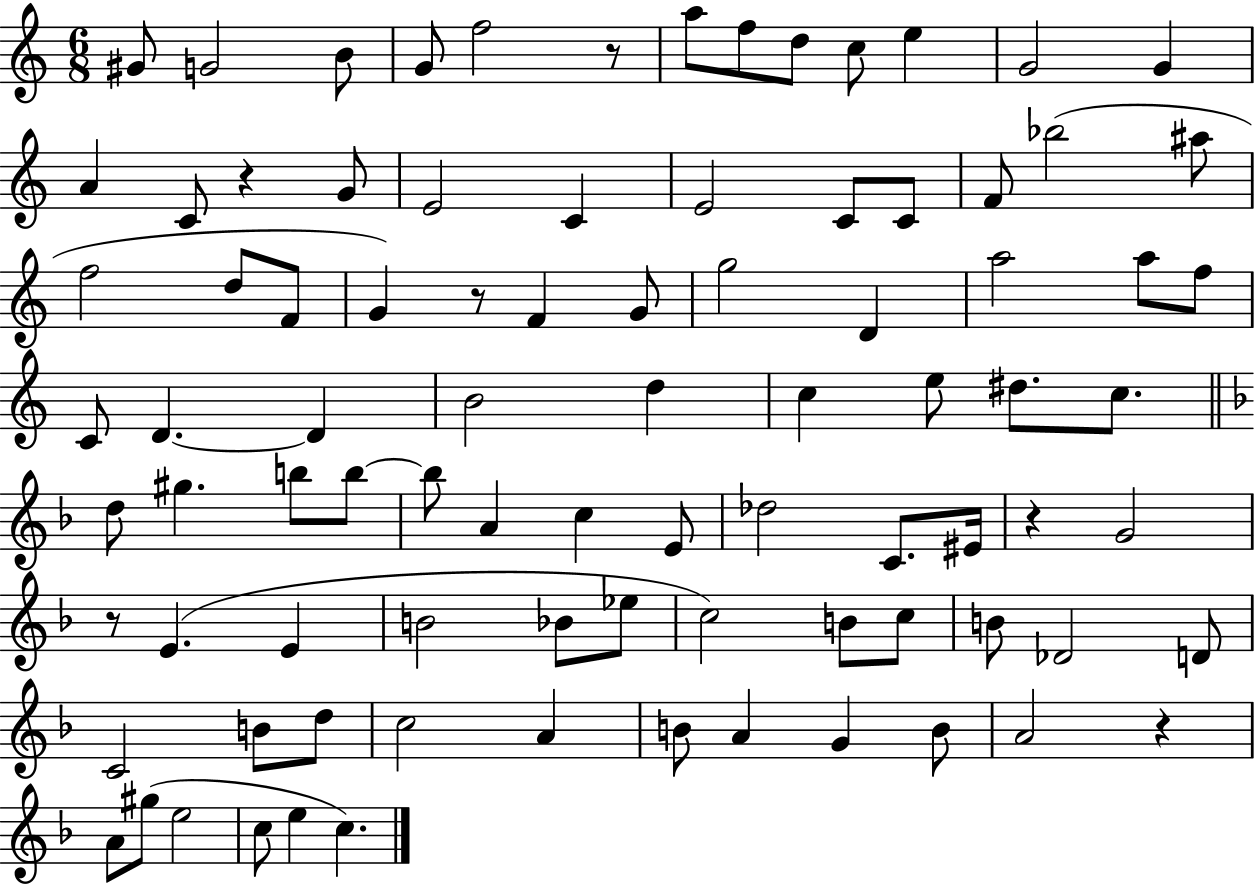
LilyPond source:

{
  \clef treble
  \numericTimeSignature
  \time 6/8
  \key c \major
  gis'8 g'2 b'8 | g'8 f''2 r8 | a''8 f''8 d''8 c''8 e''4 | g'2 g'4 | \break a'4 c'8 r4 g'8 | e'2 c'4 | e'2 c'8 c'8 | f'8 bes''2( ais''8 | \break f''2 d''8 f'8 | g'4) r8 f'4 g'8 | g''2 d'4 | a''2 a''8 f''8 | \break c'8 d'4.~ d'4 | b'2 d''4 | c''4 e''8 dis''8. c''8. | \bar "||" \break \key d \minor d''8 gis''4. b''8 b''8~ | b''8 a'4 c''4 e'8 | des''2 c'8. eis'16 | r4 g'2 | \break r8 e'4.( e'4 | b'2 bes'8 ees''8 | c''2) b'8 c''8 | b'8 des'2 d'8 | \break c'2 b'8 d''8 | c''2 a'4 | b'8 a'4 g'4 b'8 | a'2 r4 | \break a'8 gis''8( e''2 | c''8 e''4 c''4.) | \bar "|."
}